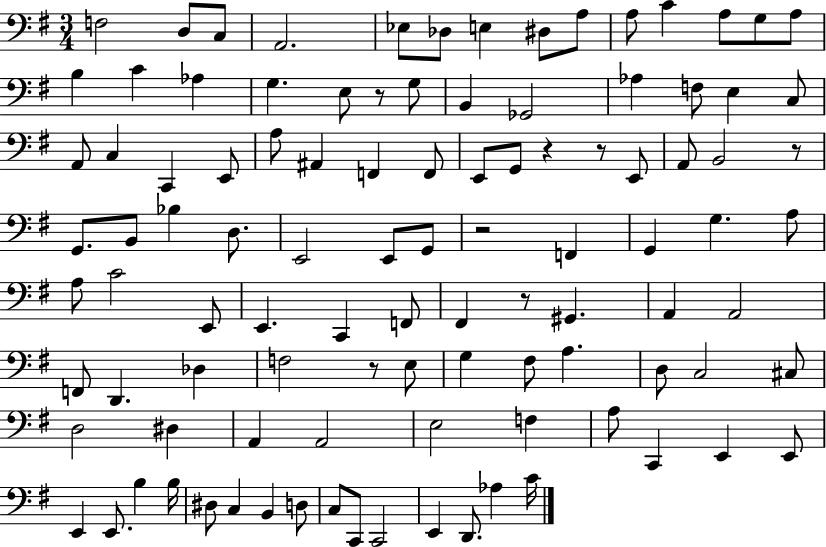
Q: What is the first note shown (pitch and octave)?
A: F3